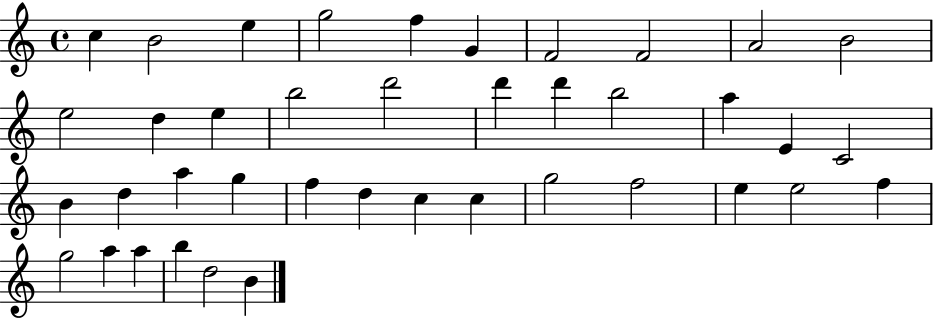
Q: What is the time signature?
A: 4/4